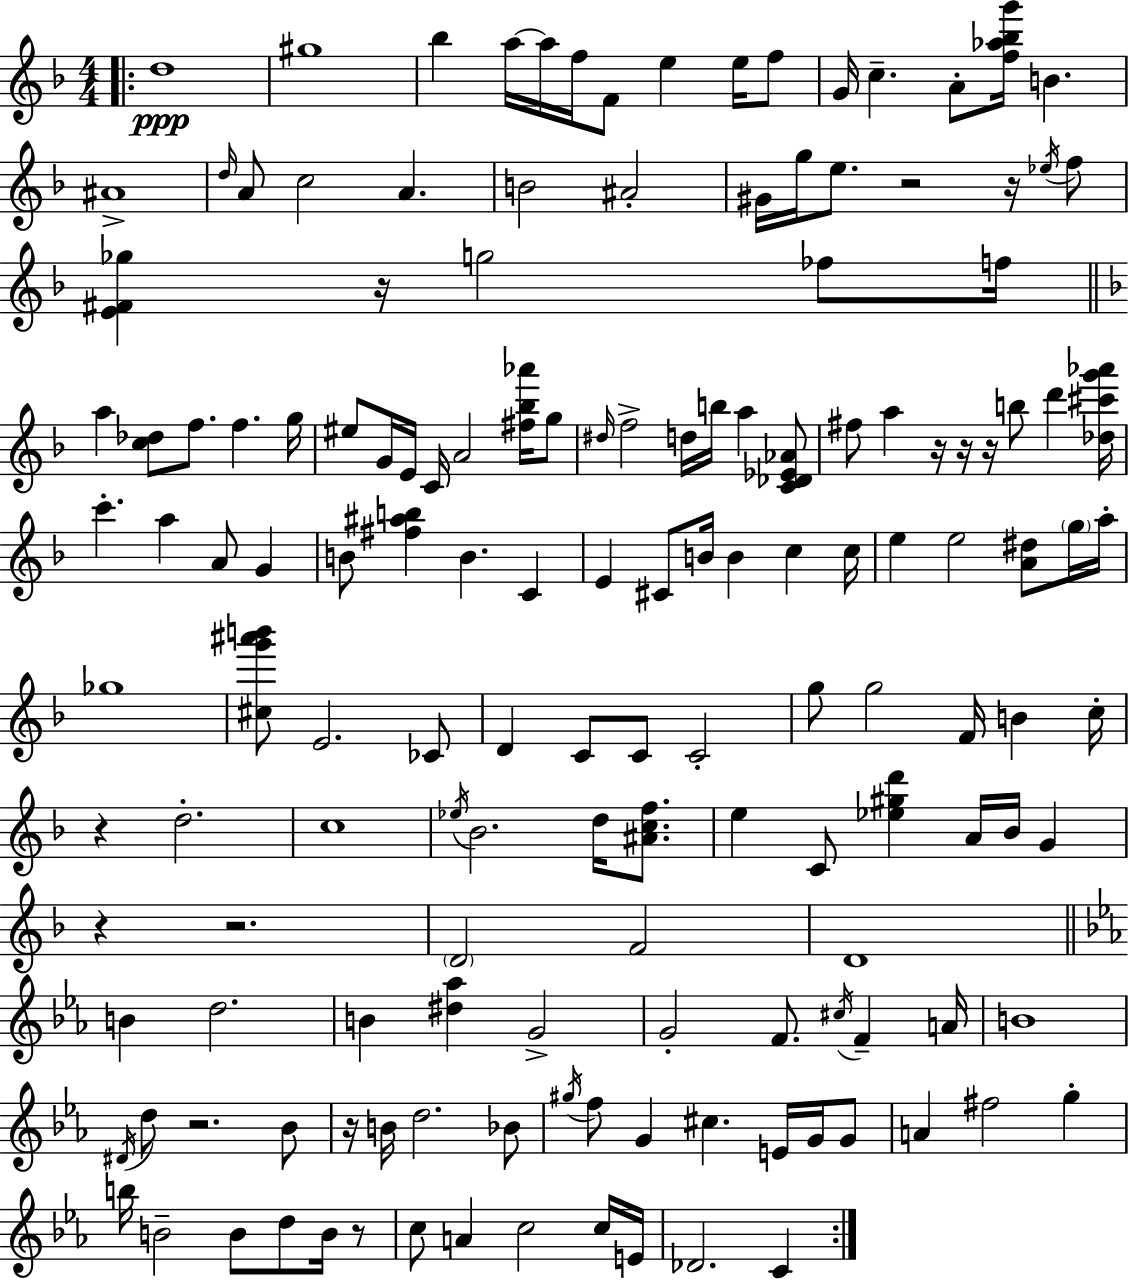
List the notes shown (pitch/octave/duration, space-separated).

D5/w G#5/w Bb5/q A5/s A5/s F5/s F4/e E5/q E5/s F5/e G4/s C5/q. A4/e [F5,Ab5,Bb5,G6]/s B4/q. A#4/w {D5/s} A4/e C5/h A4/q. B4/h A#4/h G#4/s G5/s E5/e. R/h R/s {Eb5/s} F5/e [E4,F#4,Gb5]/q R/s G5/h Fb5/e F5/s A5/q [C5,Db5]/e F5/e. F5/q. G5/s E#5/e G4/s E4/s C4/s A4/h [F#5,Bb5,Ab6]/s G5/e {D#5/s} F5/h D5/s B5/s A5/q [C4,Db4,Eb4,Ab4]/e F#5/e A5/q R/s R/s R/s B5/e D6/q [Db5,C#6,G6,Ab6]/s C6/q. A5/q A4/e G4/q B4/e [F#5,A#5,B5]/q B4/q. C4/q E4/q C#4/e B4/s B4/q C5/q C5/s E5/q E5/h [A4,D#5]/e G5/s A5/s Gb5/w [C#5,G6,A#6,B6]/e E4/h. Cb4/e D4/q C4/e C4/e C4/h G5/e G5/h F4/s B4/q C5/s R/q D5/h. C5/w {Eb5/s} Bb4/h. D5/s [A#4,C5,F5]/e. E5/q C4/e [Eb5,G#5,D6]/q A4/s Bb4/s G4/q R/q R/h. D4/h F4/h D4/w B4/q D5/h. B4/q [D#5,Ab5]/q G4/h G4/h F4/e. {C#5/s} F4/q A4/s B4/w {D#4/s} D5/e R/h. Bb4/e R/s B4/s D5/h. Bb4/e {G#5/s} F5/e G4/q C#5/q. E4/s G4/s G4/e A4/q F#5/h G5/q B5/s B4/h B4/e D5/e B4/s R/e C5/e A4/q C5/h C5/s E4/s Db4/h. C4/q